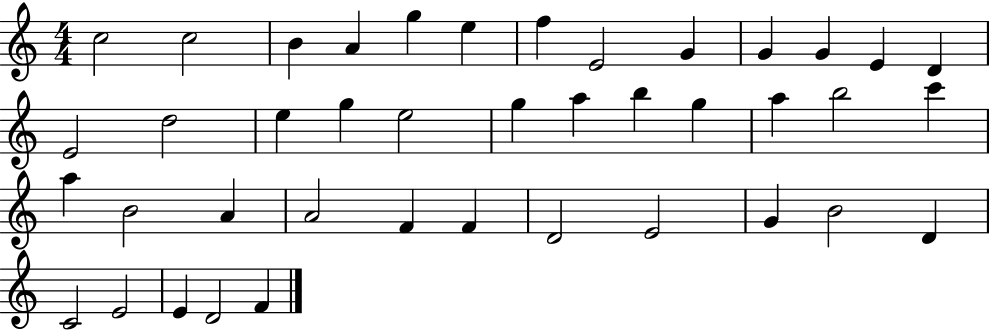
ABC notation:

X:1
T:
M:4/4
L:1/8
K:C
c4 c4 | B2 A2 g2 e2 | f2 E4 G2 | G2 G2 E2 D2 |
E4 d4 | e2 g2 e4 | g2 a2 b2 g2 | a2 b4 c'2 |
a2 B4 A2 | A4 F2 F2 | D4 E4 | G2 B4 D2 |
C4 E4 | E2 D4 F2 |]